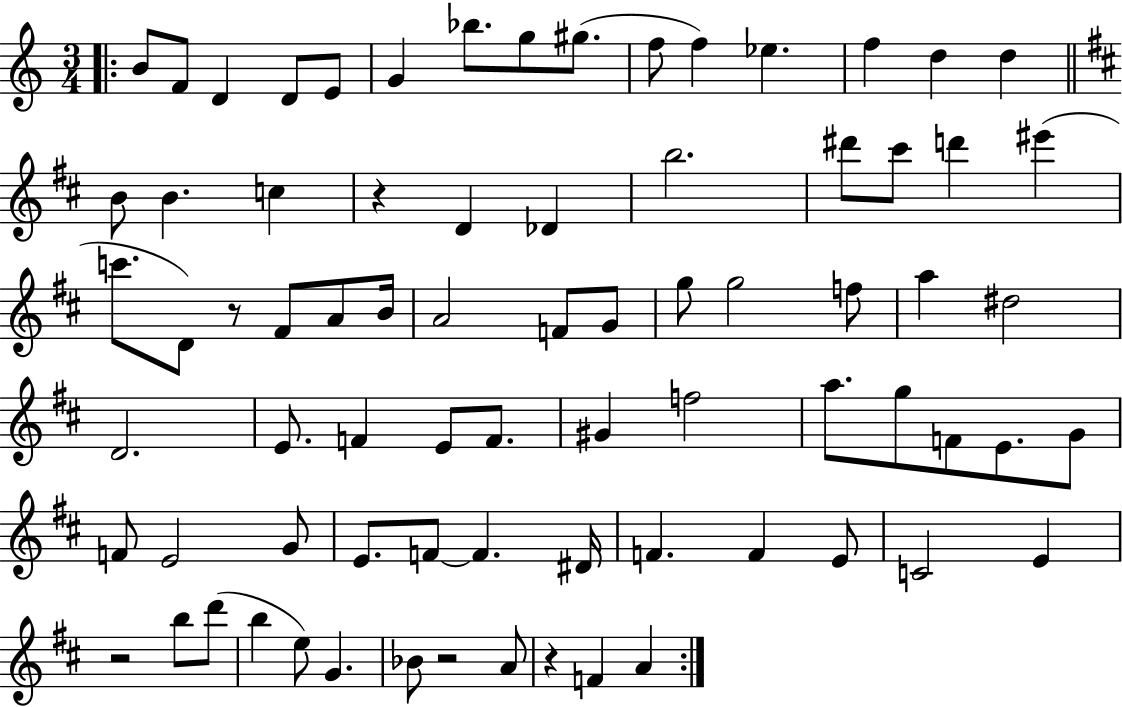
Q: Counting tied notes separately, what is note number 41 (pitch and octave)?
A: F4